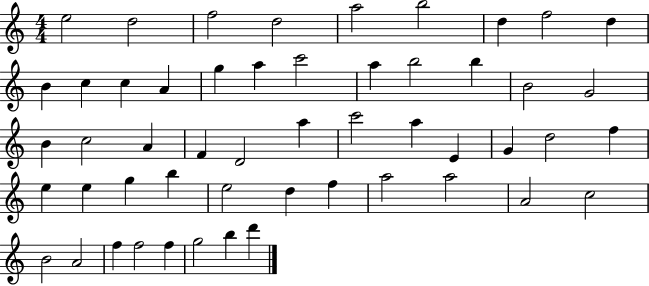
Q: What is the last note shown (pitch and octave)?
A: D6